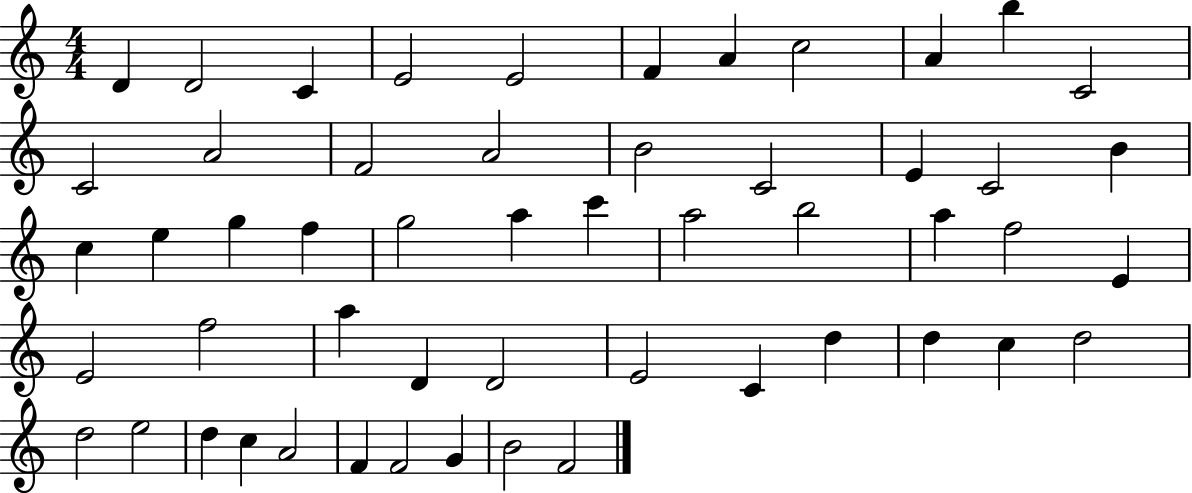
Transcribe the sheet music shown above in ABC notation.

X:1
T:
M:4/4
L:1/8
K:C
D2 D4 C2 | E4 E4 | F2 A2 c4 | A2 b2 C4 |
C4 A4 | F4 A4 | B4 C4 | E2 C4 B2 |
c2 e2 g2 f2 | g4 a2 c'2 | a4 b4 | a2 f4 E2 |
E4 f4 | a2 D2 D4 | E4 C2 d2 | d2 c2 d4 |
d4 e4 | d2 c2 A4 | F2 F4 G2 | B4 F4 |]